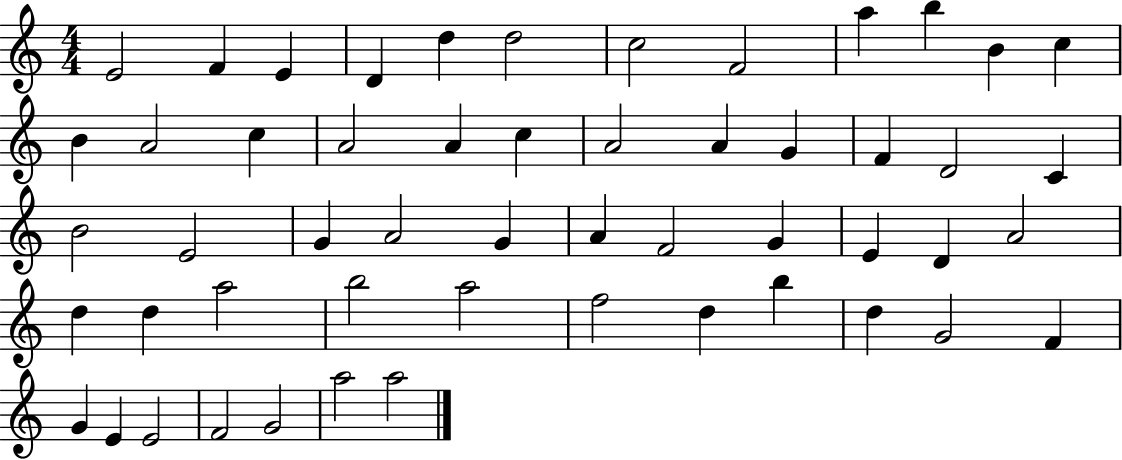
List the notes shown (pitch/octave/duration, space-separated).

E4/h F4/q E4/q D4/q D5/q D5/h C5/h F4/h A5/q B5/q B4/q C5/q B4/q A4/h C5/q A4/h A4/q C5/q A4/h A4/q G4/q F4/q D4/h C4/q B4/h E4/h G4/q A4/h G4/q A4/q F4/h G4/q E4/q D4/q A4/h D5/q D5/q A5/h B5/h A5/h F5/h D5/q B5/q D5/q G4/h F4/q G4/q E4/q E4/h F4/h G4/h A5/h A5/h